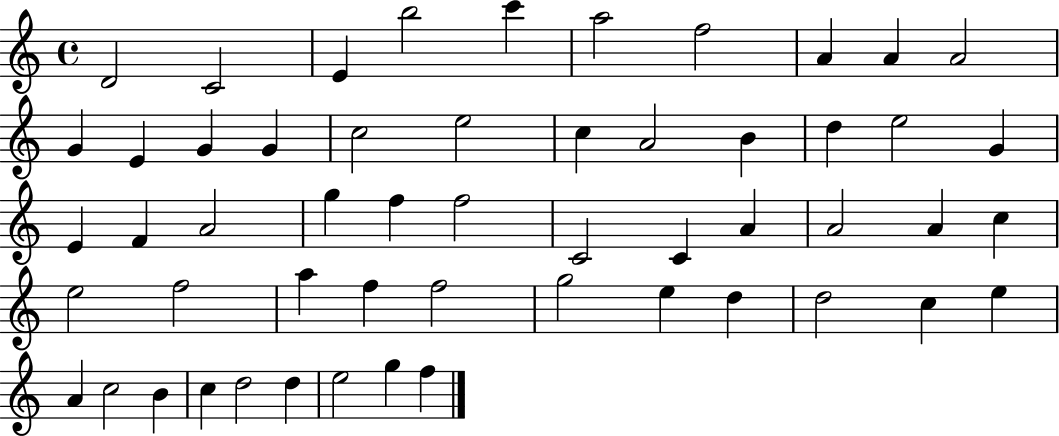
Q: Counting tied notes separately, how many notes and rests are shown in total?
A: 54